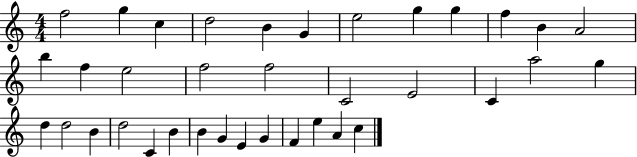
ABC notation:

X:1
T:
M:4/4
L:1/8
K:C
f4 g2 c2 | d4 B2 G2 | e4 g2 g2 | f2 B2 A4 |
b2 f2 e4 | f4 f4 | C4 E4 | C2 a4 g2 |
d2 d4 B2 | d4 C2 B2 | B2 G2 E2 G2 | F2 e2 A2 c2 |]